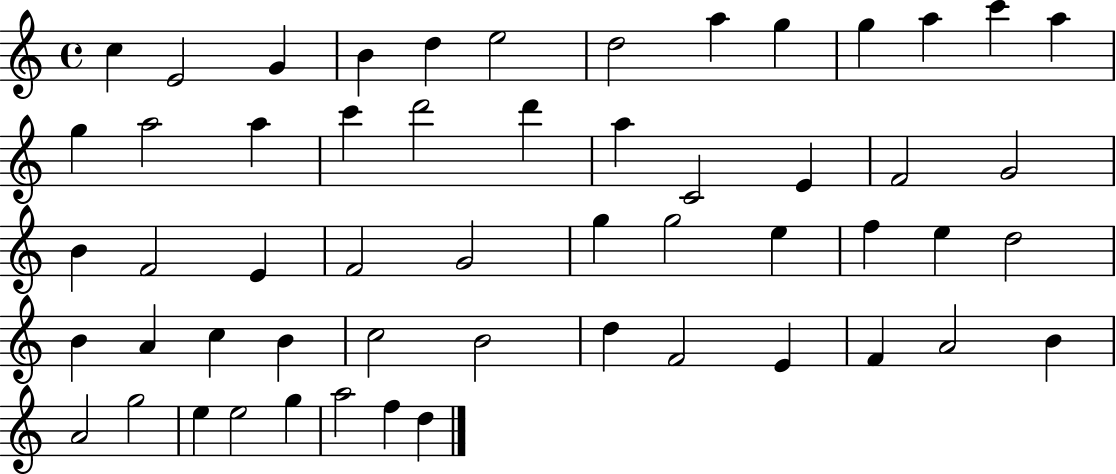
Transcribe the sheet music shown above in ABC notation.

X:1
T:
M:C
L:1/8
K:C
c2 E4 G2 | B2 d2 e4 | d4 a2 g2 | g2 a2 c'2 a2 |
g2 a4 a2 | c'2 d'4 d'2 | a2 C4 E2 | F4 G4 |
B2 F4 E2 | F4 G4 | g2 g4 e2 | f2 e2 d4 |
B2 A2 c2 B2 | c4 B4 | d2 F4 E2 | F2 A4 B2 |
A4 g4 | e2 e4 g2 | a4 f2 d2 |]